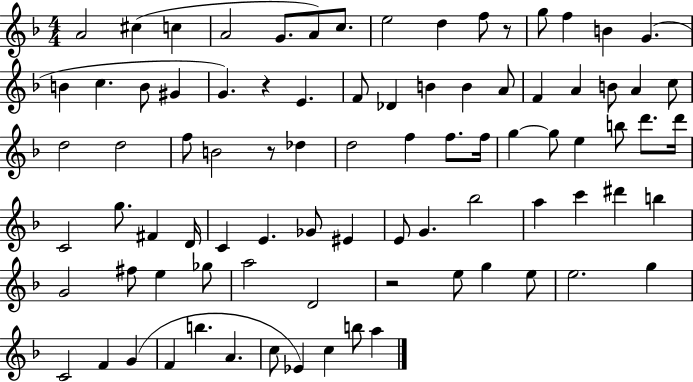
{
  \clef treble
  \numericTimeSignature
  \time 4/4
  \key f \major
  a'2 cis''4( c''4 | a'2 g'8. a'8) c''8. | e''2 d''4 f''8 r8 | g''8 f''4 b'4 g'4.( | \break b'4 c''4. b'8 gis'4 | g'4.) r4 e'4. | f'8 des'4 b'4 b'4 a'8 | f'4 a'4 b'8 a'4 c''8 | \break d''2 d''2 | f''8 b'2 r8 des''4 | d''2 f''4 f''8. f''16 | g''4~ g''8 e''4 b''8 d'''8. d'''16 | \break c'2 g''8. fis'4 d'16 | c'4 e'4. ges'8 eis'4 | e'8 g'4. bes''2 | a''4 c'''4 dis'''4 b''4 | \break g'2 fis''8 e''4 ges''8 | a''2 d'2 | r2 e''8 g''4 e''8 | e''2. g''4 | \break c'2 f'4 g'4( | f'4 b''4. a'4. | c''8 ees'4) c''4 b''8 a''4 | \bar "|."
}